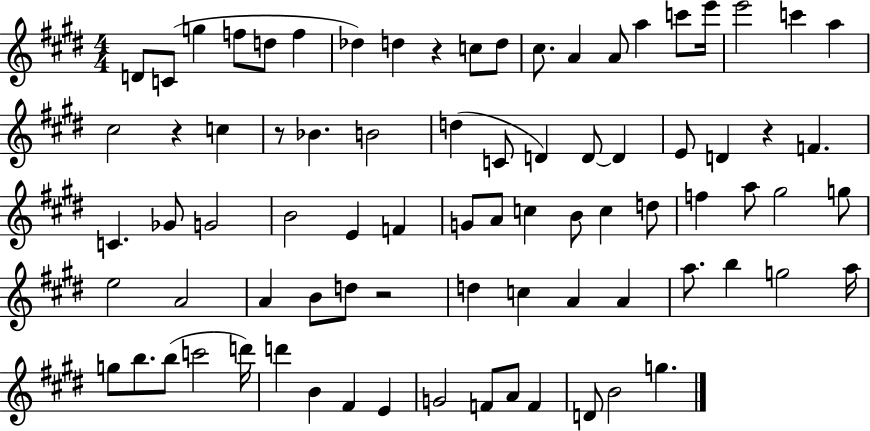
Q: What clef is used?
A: treble